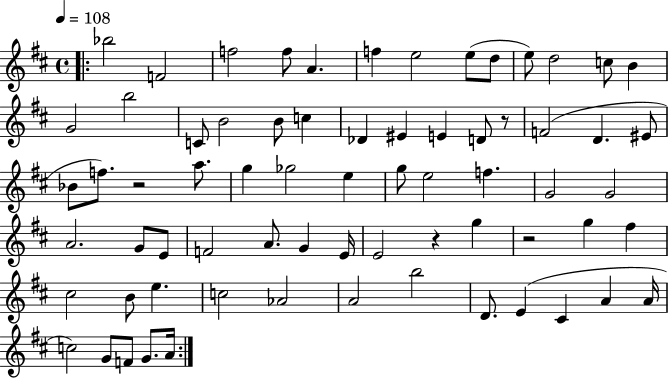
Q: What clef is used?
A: treble